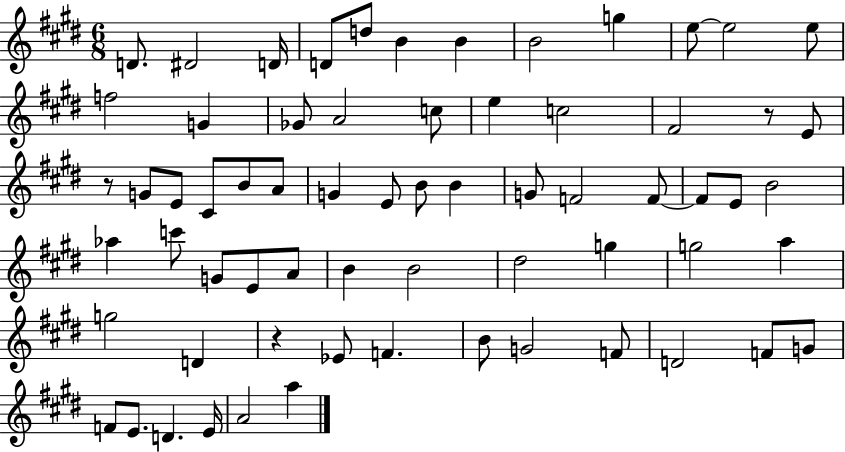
D4/e. D#4/h D4/s D4/e D5/e B4/q B4/q B4/h G5/q E5/e E5/h E5/e F5/h G4/q Gb4/e A4/h C5/e E5/q C5/h F#4/h R/e E4/e R/e G4/e E4/e C#4/e B4/e A4/e G4/q E4/e B4/e B4/q G4/e F4/h F4/e F4/e E4/e B4/h Ab5/q C6/e G4/e E4/e A4/e B4/q B4/h D#5/h G5/q G5/h A5/q G5/h D4/q R/q Eb4/e F4/q. B4/e G4/h F4/e D4/h F4/e G4/e F4/e E4/e. D4/q. E4/s A4/h A5/q